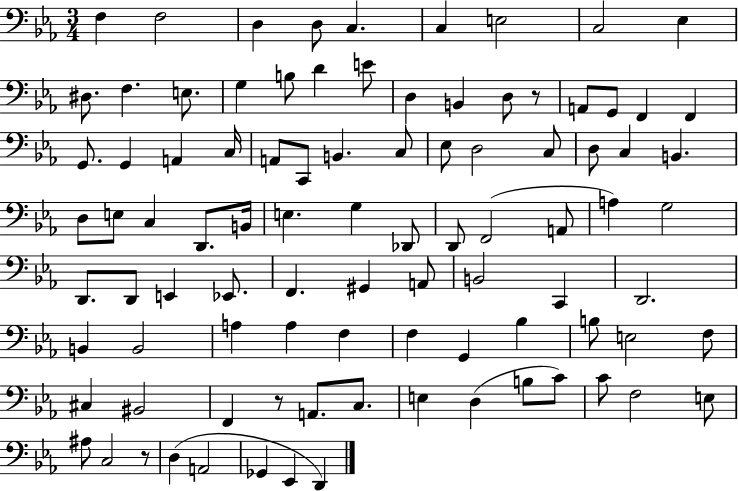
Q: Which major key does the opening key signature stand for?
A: Eb major